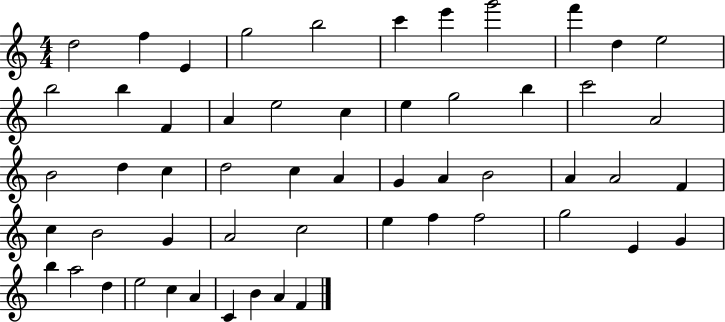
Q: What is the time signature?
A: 4/4